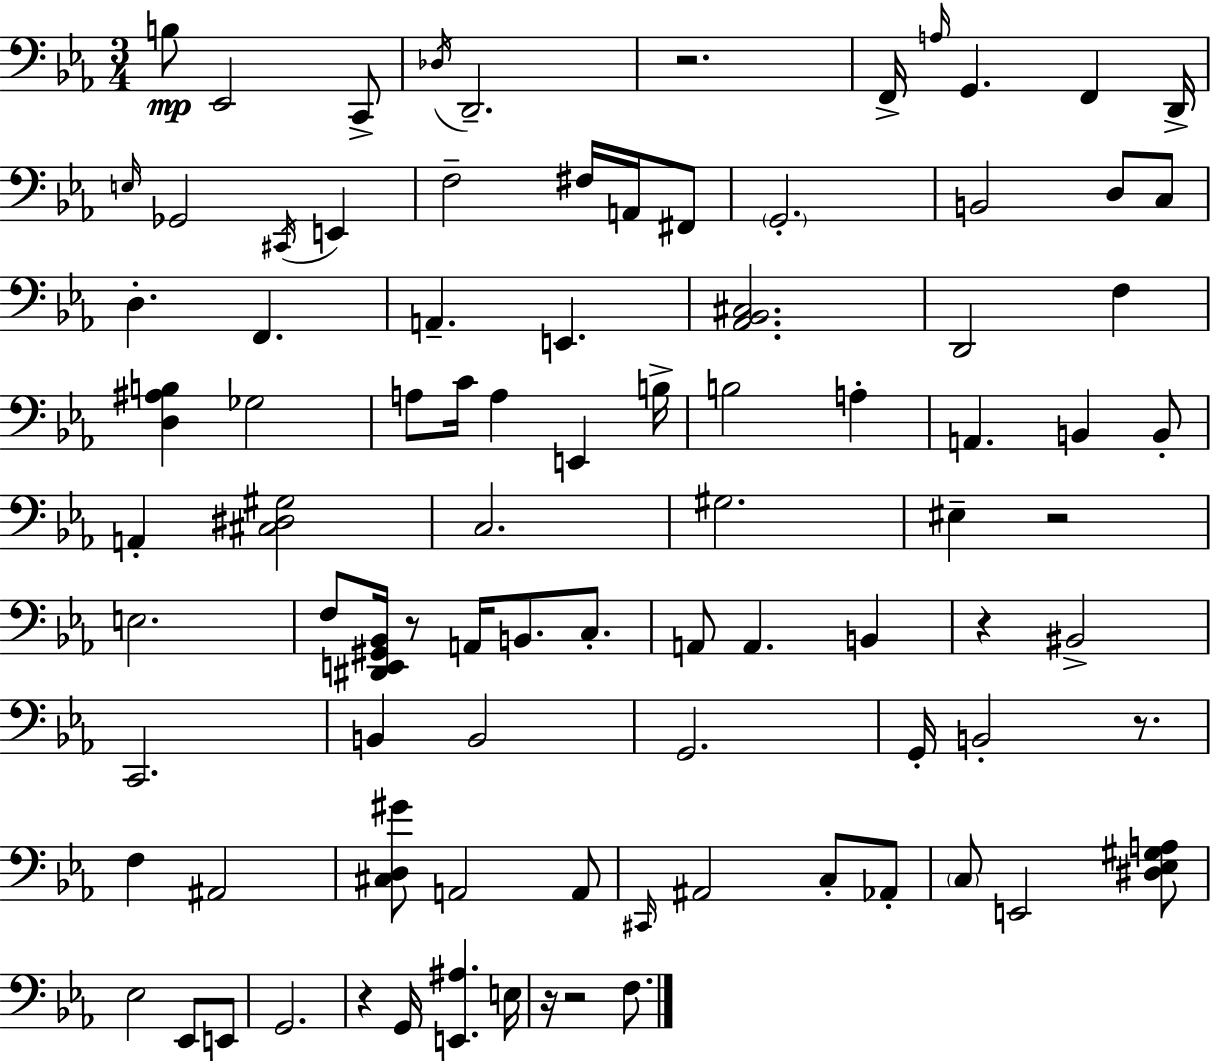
B3/e Eb2/h C2/e {Db3/s} D2/h. R/h. F2/s {A3/s} G2/q. F2/q D2/s {E3/s} Gb2/h {C#2/s} E2/q F3/h F#3/s A2/s F#2/e G2/h. B2/h D3/e C3/e D3/q. F2/q. A2/q. E2/q. [Ab2,Bb2,C#3]/h. D2/h F3/q [D3,A#3,B3]/q Gb3/h A3/e C4/s A3/q E2/q B3/s B3/h A3/q A2/q. B2/q B2/e A2/q [C#3,D#3,G#3]/h C3/h. G#3/h. E#3/q R/h E3/h. F3/e [D#2,E2,G#2,Bb2]/s R/e A2/s B2/e. C3/e. A2/e A2/q. B2/q R/q B#2/h C2/h. B2/q B2/h G2/h. G2/s B2/h R/e. F3/q A#2/h [C#3,D3,G#4]/e A2/h A2/e {C#2/s} A#2/h C3/e Ab2/e C3/e E2/h [D#3,Eb3,G#3,A3]/e Eb3/h Eb2/e E2/e G2/h. R/q G2/s [E2,A#3]/q. E3/s R/s R/h F3/e.